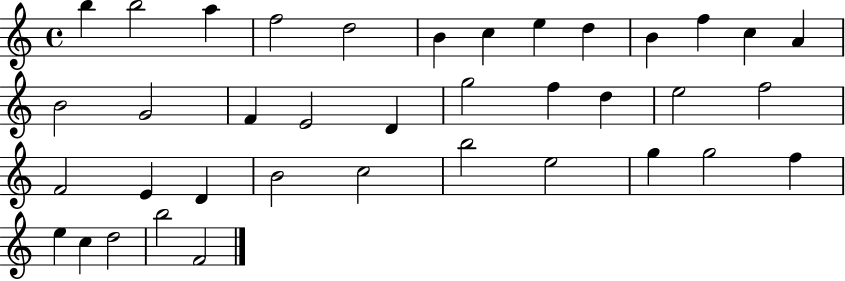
B5/q B5/h A5/q F5/h D5/h B4/q C5/q E5/q D5/q B4/q F5/q C5/q A4/q B4/h G4/h F4/q E4/h D4/q G5/h F5/q D5/q E5/h F5/h F4/h E4/q D4/q B4/h C5/h B5/h E5/h G5/q G5/h F5/q E5/q C5/q D5/h B5/h F4/h